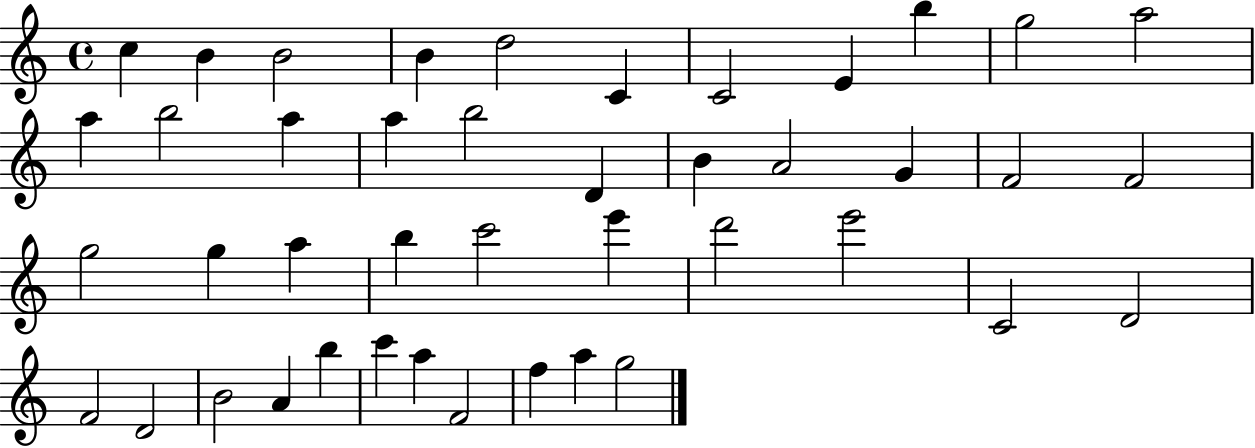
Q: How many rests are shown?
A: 0